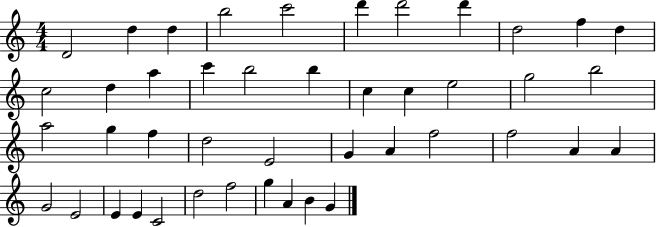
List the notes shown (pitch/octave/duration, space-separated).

D4/h D5/q D5/q B5/h C6/h D6/q D6/h D6/q D5/h F5/q D5/q C5/h D5/q A5/q C6/q B5/h B5/q C5/q C5/q E5/h G5/h B5/h A5/h G5/q F5/q D5/h E4/h G4/q A4/q F5/h F5/h A4/q A4/q G4/h E4/h E4/q E4/q C4/h D5/h F5/h G5/q A4/q B4/q G4/q